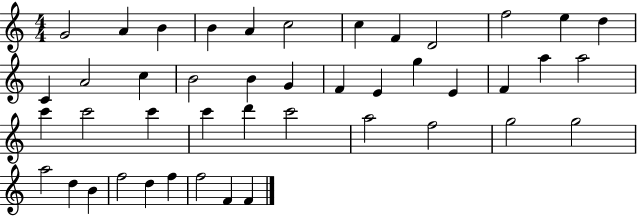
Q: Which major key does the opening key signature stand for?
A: C major